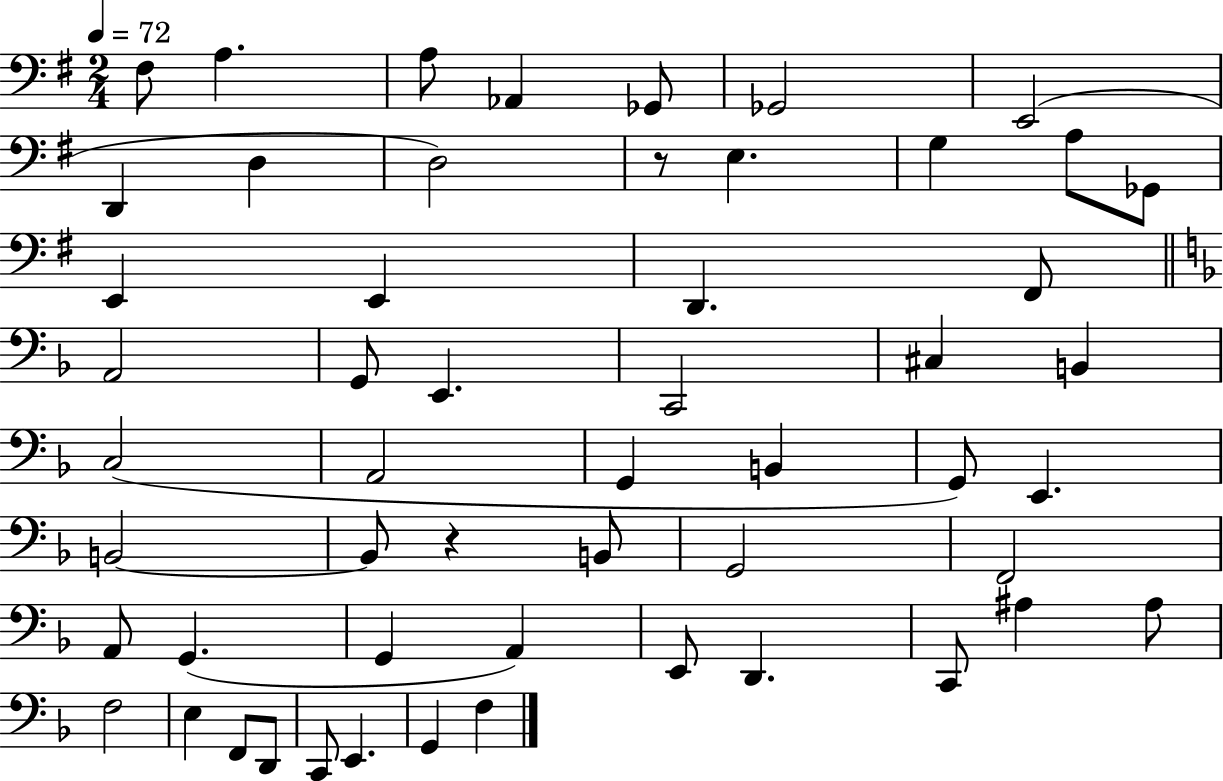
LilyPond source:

{
  \clef bass
  \numericTimeSignature
  \time 2/4
  \key g \major
  \tempo 4 = 72
  fis8 a4. | a8 aes,4 ges,8 | ges,2 | e,2( | \break d,4 d4 | d2) | r8 e4. | g4 a8 ges,8 | \break e,4 e,4 | d,4. fis,8 | \bar "||" \break \key f \major a,2 | g,8 e,4. | c,2 | cis4 b,4 | \break c2( | a,2 | g,4 b,4 | g,8) e,4. | \break b,2~ | b,8 r4 b,8 | g,2 | f,2 | \break a,8 g,4.( | g,4 a,4) | e,8 d,4. | c,8 ais4 ais8 | \break f2 | e4 f,8 d,8 | c,8 e,4. | g,4 f4 | \break \bar "|."
}